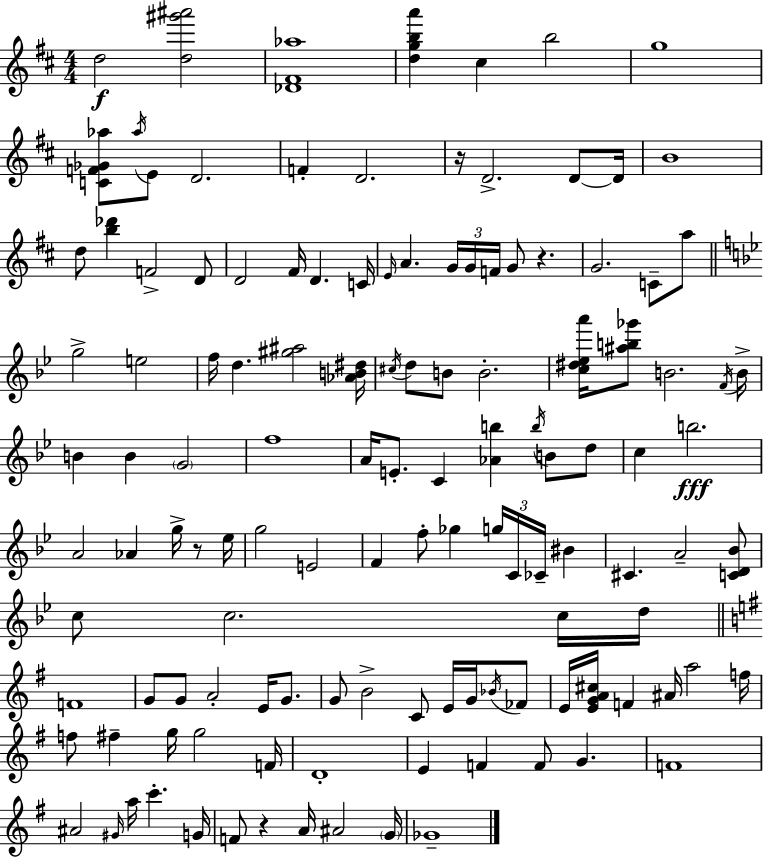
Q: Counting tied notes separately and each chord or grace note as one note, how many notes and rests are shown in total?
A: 126